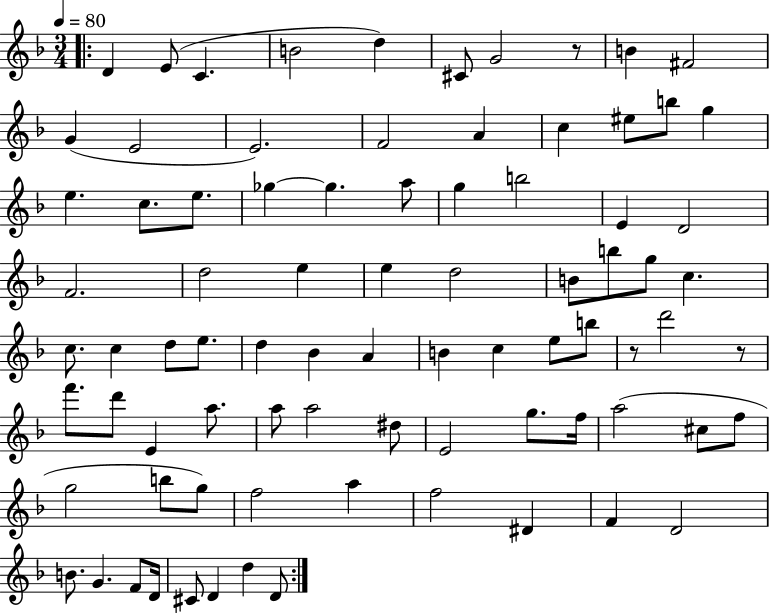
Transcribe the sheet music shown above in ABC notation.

X:1
T:
M:3/4
L:1/8
Q:1/4=80
K:F
|: D2 (E C3 | =B4 d2) | ^C G4 z | =B2 ^F4 |
(G2 E4 | E6) | F4 A2 | c2 ^e =b g2 |
e3 c3/2 e3/2 | _g2- _g3 a | g2 =b4 | E2 D4 |
F6 | d4 e2 | e2 d4 | =B =b g c3 |
c3/2 c2 d e3/2 | d2 B2 A2 | =B2 c2 e =b | z d'4 z |
f'3/2 d' E2 a3/2 | a a4 ^d | E4 g3/2 f/2 | (a4 ^c f |
g4 =b g) | f4 a2 | f4 ^D2 | F2 D4 |
=B3/2 G3 F D/2 | ^C D2 d2 D :|